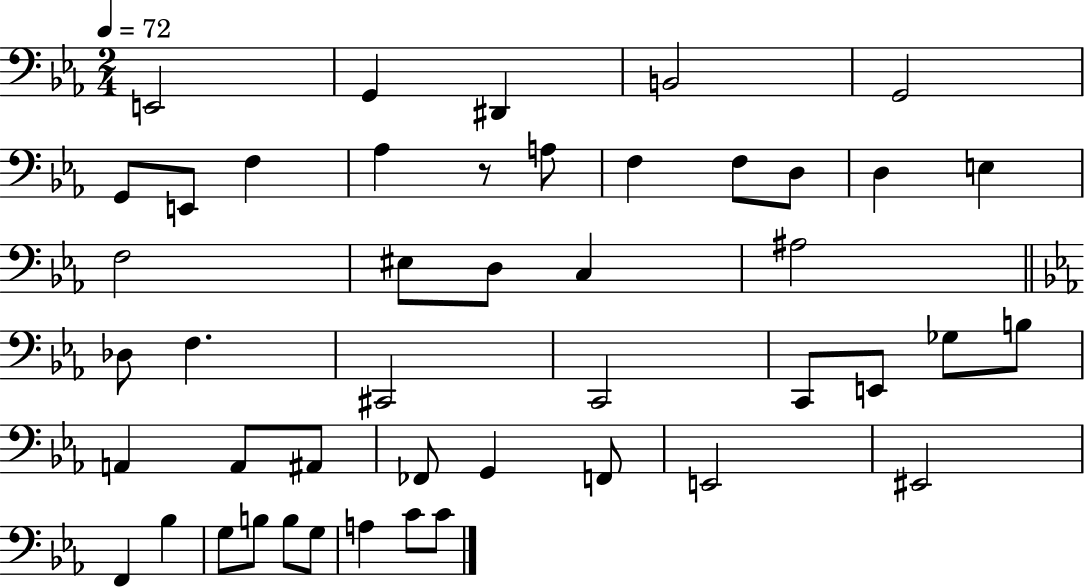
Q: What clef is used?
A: bass